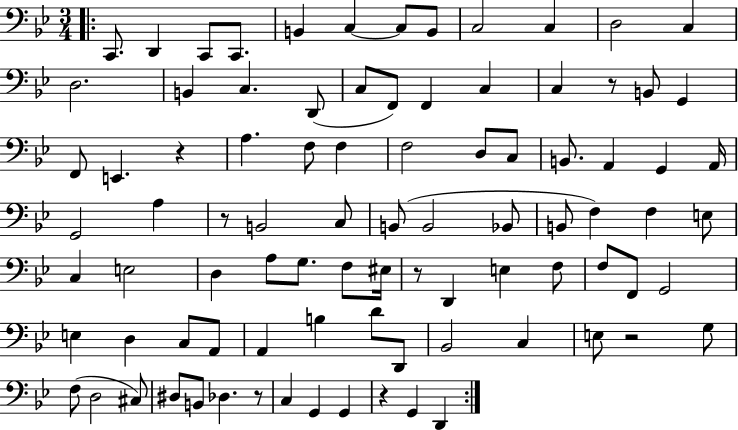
X:1
T:
M:3/4
L:1/8
K:Bb clef=bass
|: C,,3/2 D,,2 C,, C,,3/2 | =B,,2 C,2- C, =B,, | C,4 C,2 | D,4 C,2 |
D,6 | =B,,2 C,3 (D,, | C, F,,) F,,2 C,2 | C,2 z =B,, G,,2 |
F,, =E,,3 z2 | A,3 F, F,2 | F,4 D, C, | =B,,3/2 A,,2 G,,2 A,,/2 |
G,,4 A,2 | z =B,,4 C, | (=B,, =B,,4 _B,, | =B,, F,2) F,2 =E, |
C,2 =E,4 | D,2 A, G,3/2 F, ^E,/2 | z D,,2 =E,2 F, | F, F,, G,,4 |
=E,2 D,2 C, A,, | A,,2 =B,2 D D,, | B,,4 C,2 | =E, z4 G, |
(F, D,4 ^C,) | ^D, =B,, _D,3 z | C,2 G,,2 G,,2 | z2 G,,2 D,,2 :|